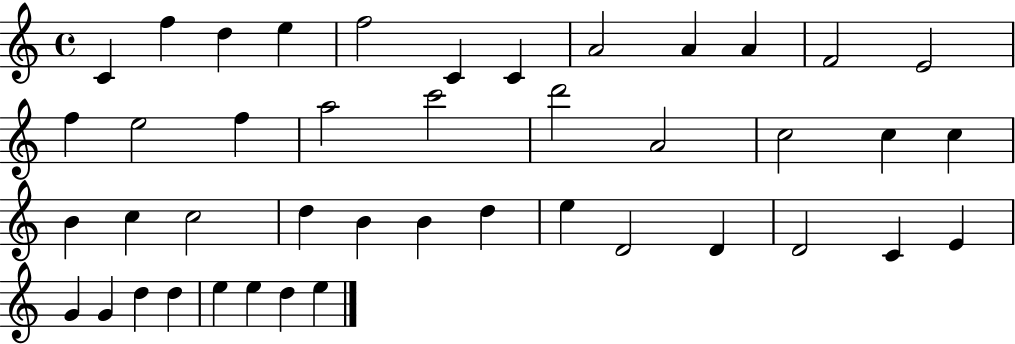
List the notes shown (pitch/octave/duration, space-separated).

C4/q F5/q D5/q E5/q F5/h C4/q C4/q A4/h A4/q A4/q F4/h E4/h F5/q E5/h F5/q A5/h C6/h D6/h A4/h C5/h C5/q C5/q B4/q C5/q C5/h D5/q B4/q B4/q D5/q E5/q D4/h D4/q D4/h C4/q E4/q G4/q G4/q D5/q D5/q E5/q E5/q D5/q E5/q